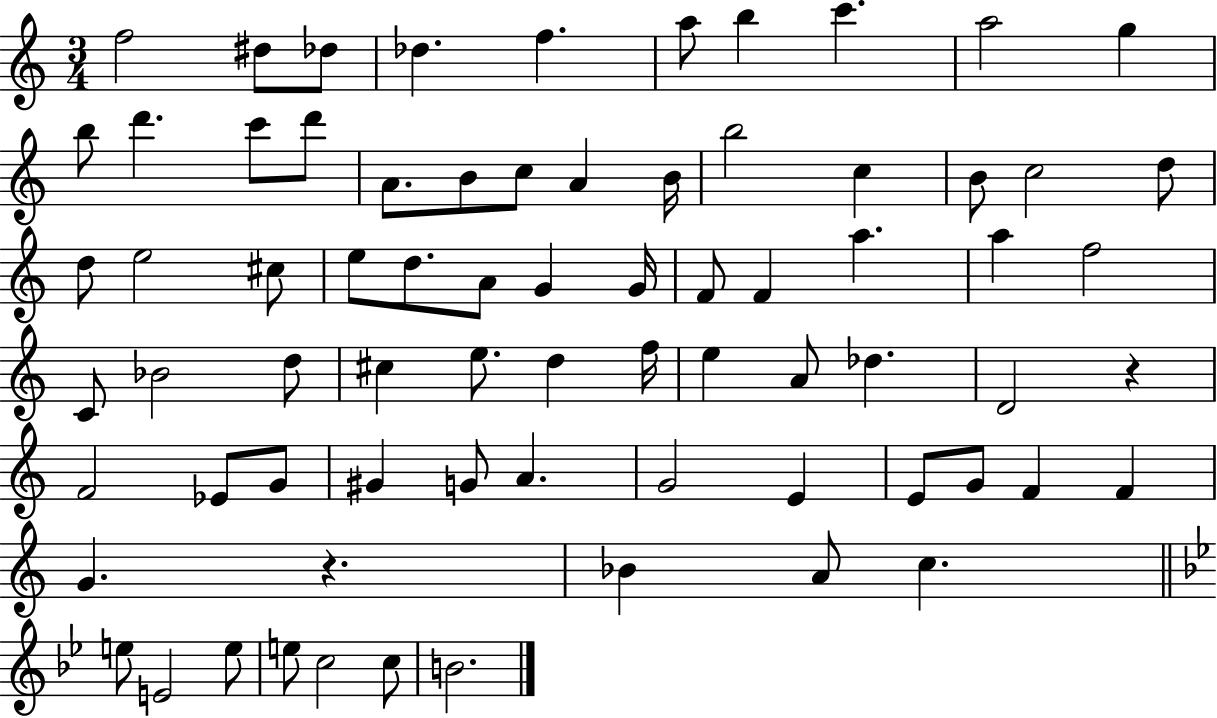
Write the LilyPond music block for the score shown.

{
  \clef treble
  \numericTimeSignature
  \time 3/4
  \key c \major
  f''2 dis''8 des''8 | des''4. f''4. | a''8 b''4 c'''4. | a''2 g''4 | \break b''8 d'''4. c'''8 d'''8 | a'8. b'8 c''8 a'4 b'16 | b''2 c''4 | b'8 c''2 d''8 | \break d''8 e''2 cis''8 | e''8 d''8. a'8 g'4 g'16 | f'8 f'4 a''4. | a''4 f''2 | \break c'8 bes'2 d''8 | cis''4 e''8. d''4 f''16 | e''4 a'8 des''4. | d'2 r4 | \break f'2 ees'8 g'8 | gis'4 g'8 a'4. | g'2 e'4 | e'8 g'8 f'4 f'4 | \break g'4. r4. | bes'4 a'8 c''4. | \bar "||" \break \key bes \major e''8 e'2 e''8 | e''8 c''2 c''8 | b'2. | \bar "|."
}